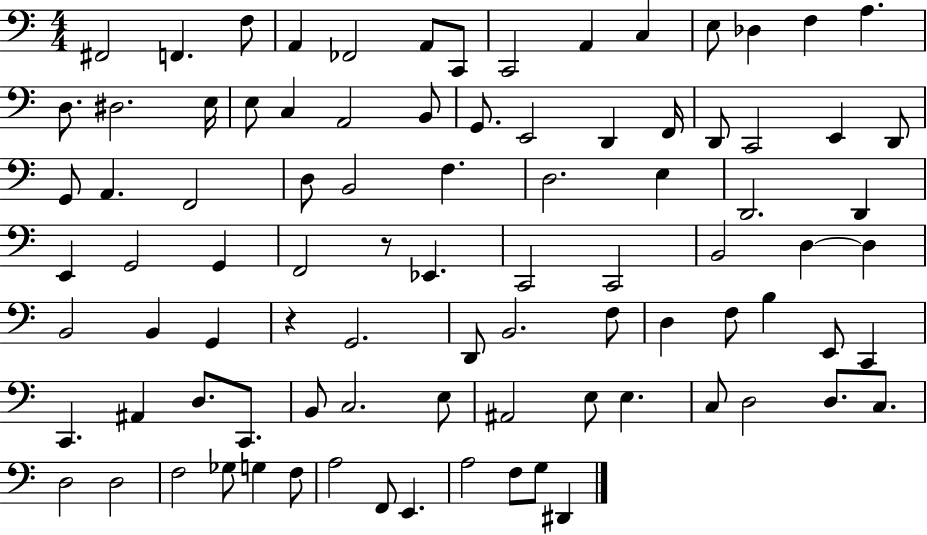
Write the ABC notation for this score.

X:1
T:
M:4/4
L:1/8
K:C clef=bass
^F,,4 =F,,3 =F, | A,,2 _F,,4 A,, C,, | C,,4 A,,2 C,2 | E, _D,2 F,2 A,3 |
D,3/2 ^D,6 E,/2 | E, C,2 A,,4 B,, | G,,3/2 E,,4 D,,2 F,,/2 | D,, C,,4 E,,2 D,, |
G,, A,,3 F,,4 | D, B,,4 F,3 | D,6 E,2 | D,,6 D,,2 |
E,,2 G,,4 G,,2 | F,,4 z _E,,3 | C,,4 C,,4 | B,,4 D,2- D,2 |
B,,4 B,,2 G,,2 | z2 G,,6 | D,, B,,6 F, | D,2 F, B,2 E,, C,,2 |
C,,3 ^A,,2 D,3/2 C,,3/2 | B,, C,6 E, | ^A,,4 E, E,3 | C, D,4 D,3/2 C,3/2 |
D,4 D,4 | F,4 _G, =G,2 F, | A,4 F,, E,,3 | A,4 F, G, ^D,,2 |]